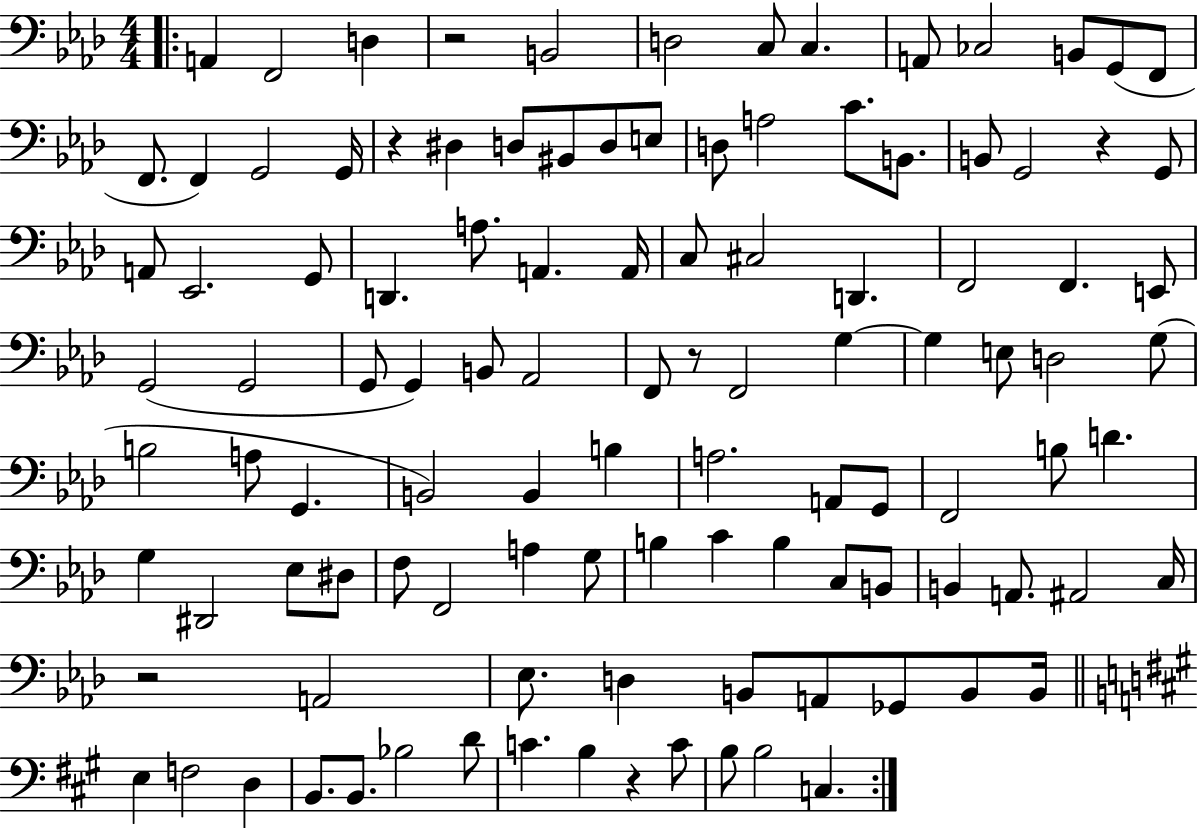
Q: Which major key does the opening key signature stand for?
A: Ab major